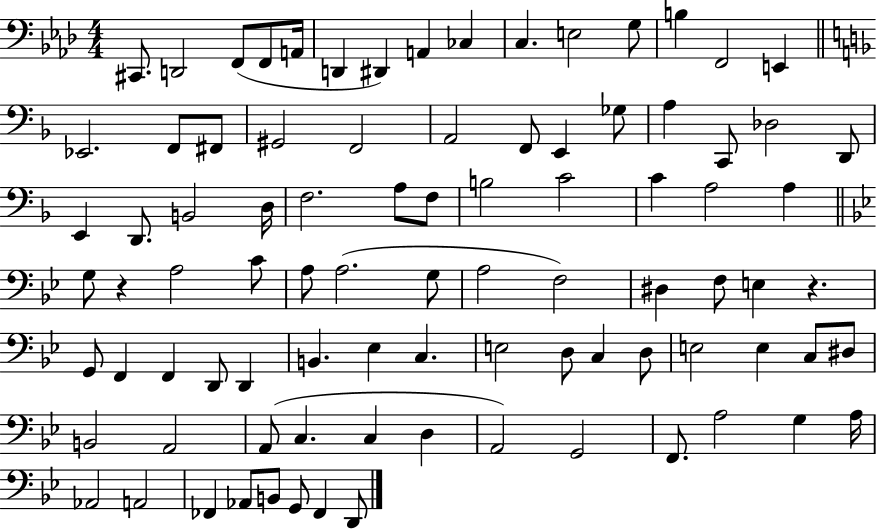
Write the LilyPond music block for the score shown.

{
  \clef bass
  \numericTimeSignature
  \time 4/4
  \key aes \major
  cis,8. d,2 f,8( f,8 a,16 | d,4 dis,4) a,4 ces4 | c4. e2 g8 | b4 f,2 e,4 | \break \bar "||" \break \key d \minor ees,2. f,8 fis,8 | gis,2 f,2 | a,2 f,8 e,4 ges8 | a4 c,8 des2 d,8 | \break e,4 d,8. b,2 d16 | f2. a8 f8 | b2 c'2 | c'4 a2 a4 | \break \bar "||" \break \key bes \major g8 r4 a2 c'8 | a8 a2.( g8 | a2 f2) | dis4 f8 e4 r4. | \break g,8 f,4 f,4 d,8 d,4 | b,4. ees4 c4. | e2 d8 c4 d8 | e2 e4 c8 dis8 | \break b,2 a,2 | a,8( c4. c4 d4 | a,2) g,2 | f,8. a2 g4 a16 | \break aes,2 a,2 | fes,4 aes,8 b,8 g,8 fes,4 d,8 | \bar "|."
}